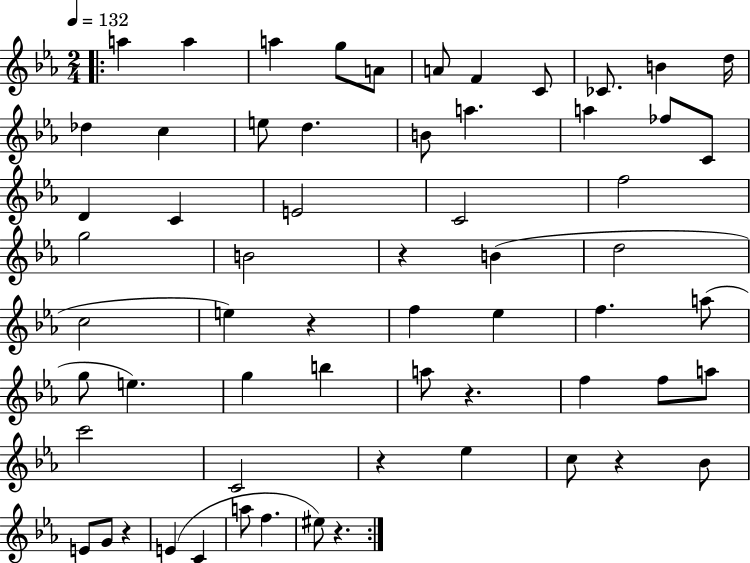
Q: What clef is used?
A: treble